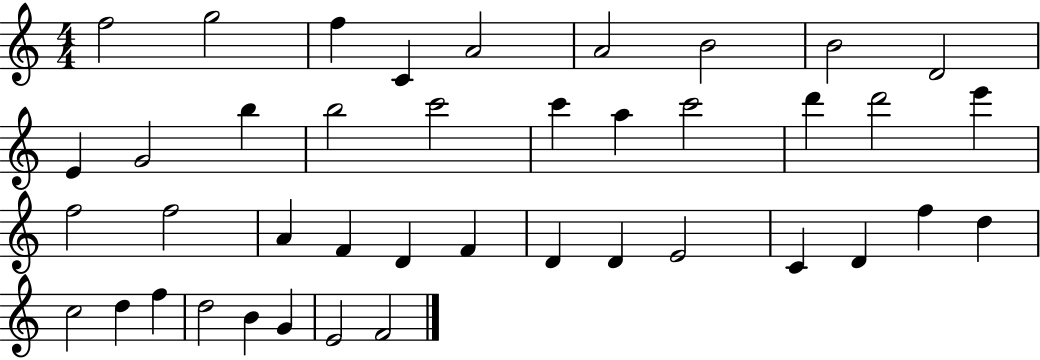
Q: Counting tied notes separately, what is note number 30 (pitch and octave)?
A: C4